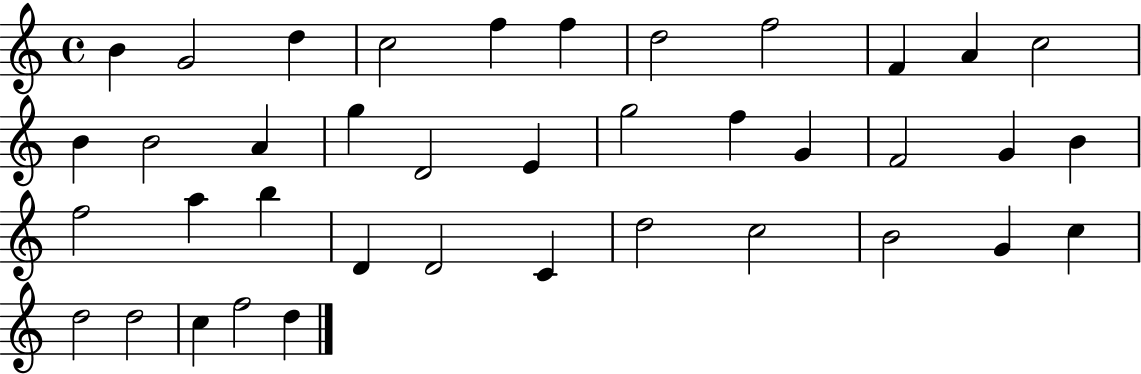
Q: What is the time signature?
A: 4/4